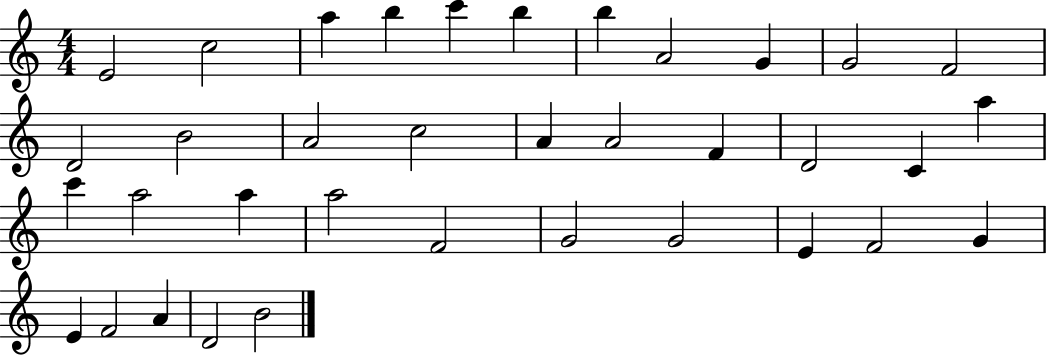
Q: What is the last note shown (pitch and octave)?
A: B4